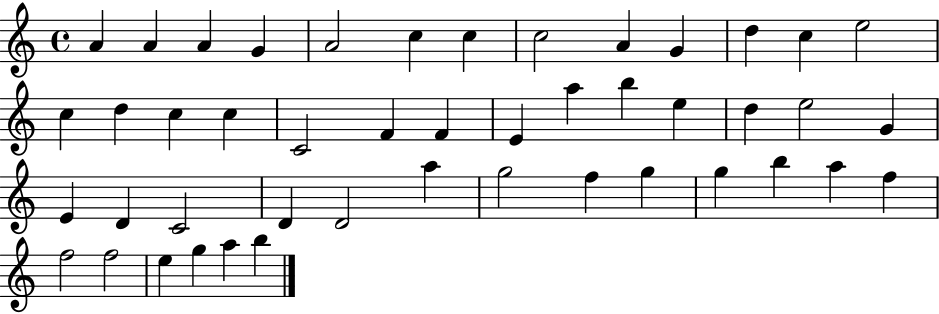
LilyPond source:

{
  \clef treble
  \time 4/4
  \defaultTimeSignature
  \key c \major
  a'4 a'4 a'4 g'4 | a'2 c''4 c''4 | c''2 a'4 g'4 | d''4 c''4 e''2 | \break c''4 d''4 c''4 c''4 | c'2 f'4 f'4 | e'4 a''4 b''4 e''4 | d''4 e''2 g'4 | \break e'4 d'4 c'2 | d'4 d'2 a''4 | g''2 f''4 g''4 | g''4 b''4 a''4 f''4 | \break f''2 f''2 | e''4 g''4 a''4 b''4 | \bar "|."
}